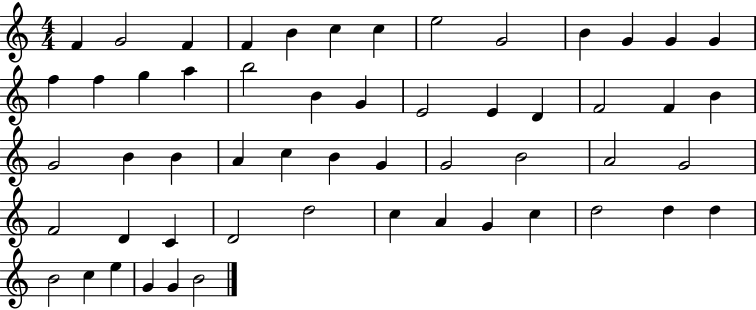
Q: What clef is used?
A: treble